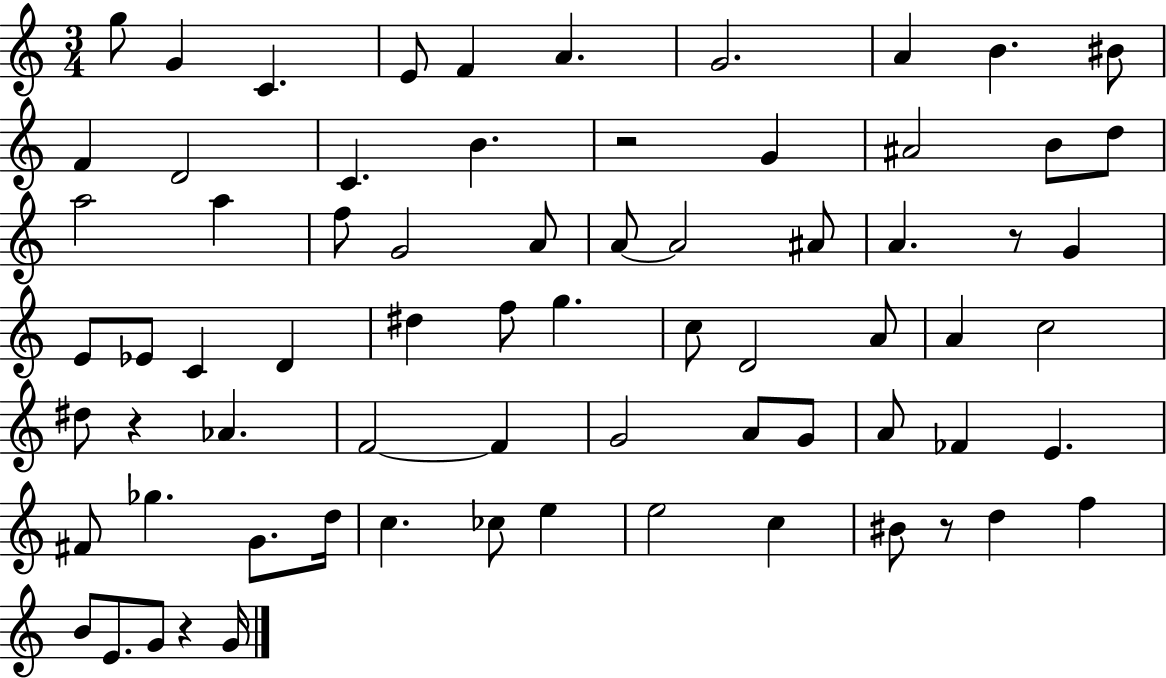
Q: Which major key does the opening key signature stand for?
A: C major